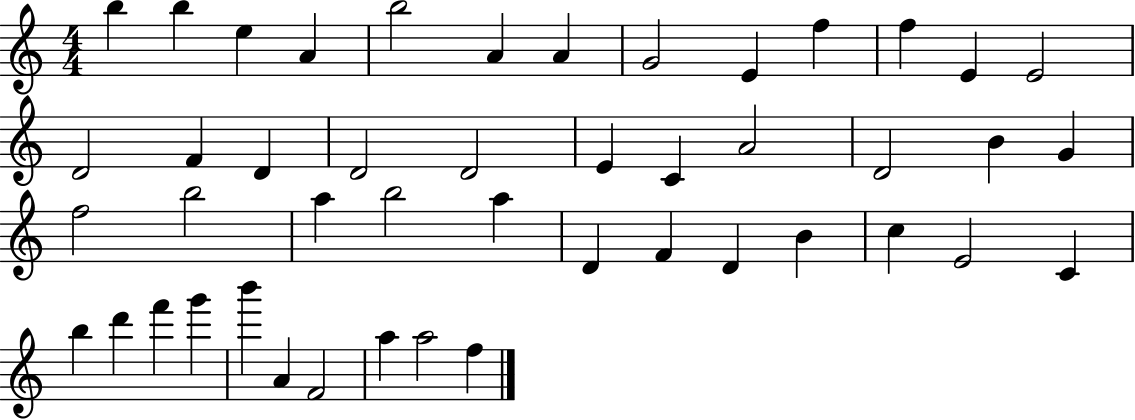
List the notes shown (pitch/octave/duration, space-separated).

B5/q B5/q E5/q A4/q B5/h A4/q A4/q G4/h E4/q F5/q F5/q E4/q E4/h D4/h F4/q D4/q D4/h D4/h E4/q C4/q A4/h D4/h B4/q G4/q F5/h B5/h A5/q B5/h A5/q D4/q F4/q D4/q B4/q C5/q E4/h C4/q B5/q D6/q F6/q G6/q B6/q A4/q F4/h A5/q A5/h F5/q